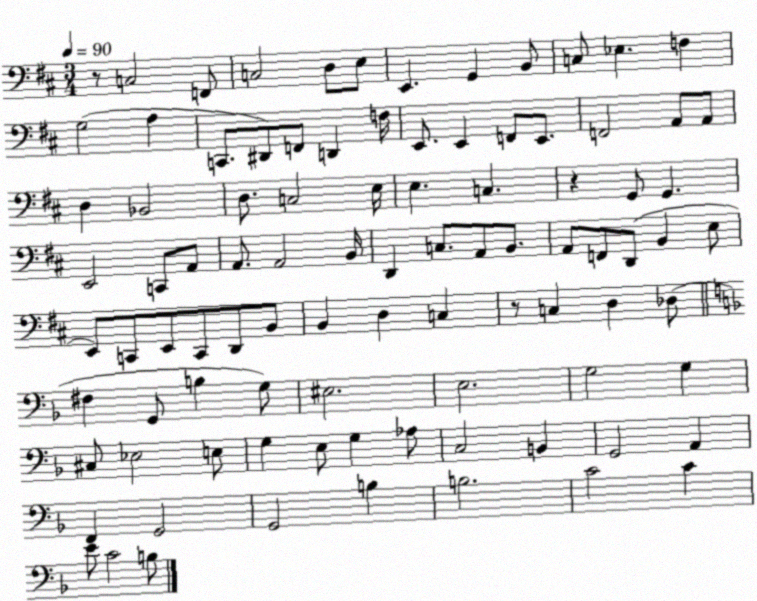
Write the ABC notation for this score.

X:1
T:
M:3/4
L:1/8
Q:1/4=90
K:D clef=bass
z =C,4 =F,, | =C,4 D, E, | E,,3 G,,2 B,, | =C, _E,3 =F,2 |
(G,4 A,2 | =C,,3/2 ^D,,) =F,, =D,,2 =F,/2 | E,,3/2 E,,2 =F,, E,,3/2 | =F,,4 A,, A,, |
D,2 _B,,4 | D,3/2 =C,4 E,/2 | E,3 =C,3 | z2 G,, G,,3 |
E,,4 =C,, A,, | A,,3/2 A,,4 B,,/2 | D,,2 =C,3/2 A,, B,,3/2 | A,, =F,, (D,, B,,2 E, |
E,,) =C,, E,, =C,, D,, B,, | B,,2 D,2 =C,2 | z =C,2 D,2 (_D, ||
K:F clef=bass
^F,2 G,, =B,2 G,) | ^E,6 | E,6 | G,4 G,2 |
^C, _E,4 =E, | G,2 E, G,2 _A, | C,4 =B,,2 | G,,4 A,,2 |
F,,2 G,,4 | G,,4 =B,2 | =B,6 | C4 C2 |
E C4 =B, |]